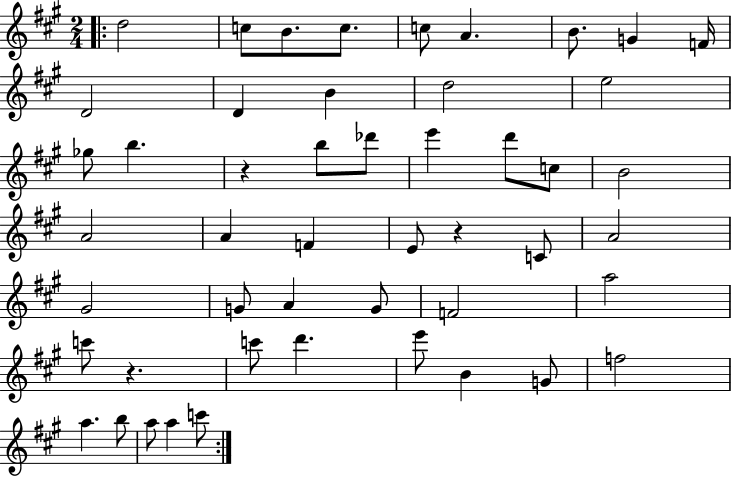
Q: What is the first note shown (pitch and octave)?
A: D5